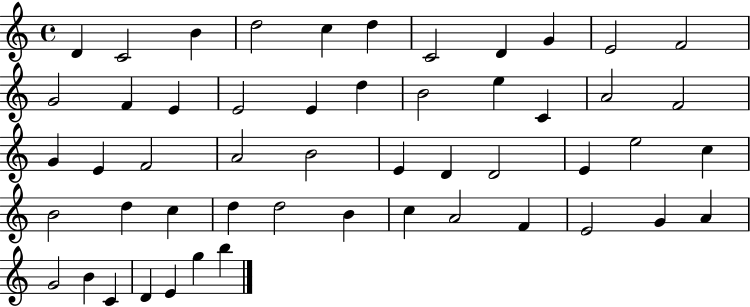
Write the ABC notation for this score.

X:1
T:
M:C
L:1/8
K:C
D2 C4 B2 | d4 c2 d2 | C4 D2 G2 | E4 F4 |
G4 F2 E2 | E4 E2 d2 | B4 e2 C2 | A4 F4 |
G2 E2 F4 | A4 B4 | E2 D2 D4 | E2 e4 c2 |
B4 d2 c2 | d2 d4 B2 | c2 A4 F2 | E4 G2 A2 |
G4 B2 C2 | D2 E2 g2 b2 |]